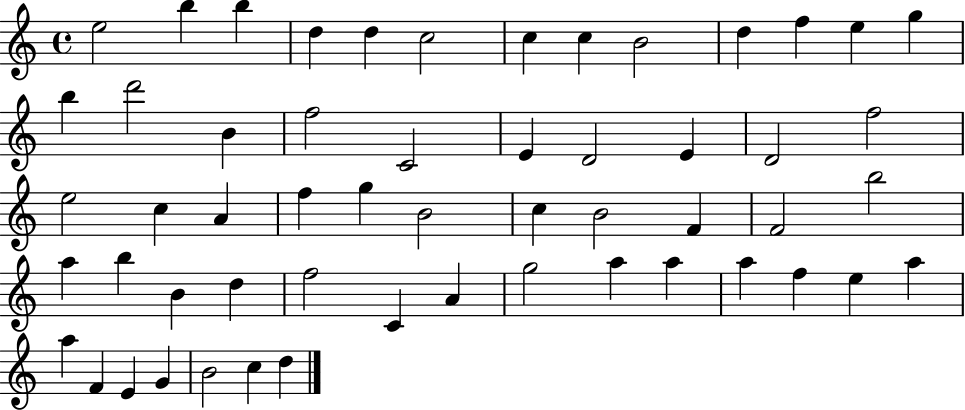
X:1
T:
M:C
L:1/8
K:C
e4 b2 b2 | d2 d2 c4 | c2 c2 B4 | d2 f2 e2 g2 |
b2 d'4 B2 | f4 C4 | E2 D4 E2 | D4 f4 |
e4 c2 A2 | f2 g2 B4 | c2 B4 F2 | F4 b4 |
a2 b2 B2 d2 | f4 C2 A2 | g4 a2 a2 | a2 f2 e2 a2 |
a2 F2 E2 G2 | B4 c2 d2 |]